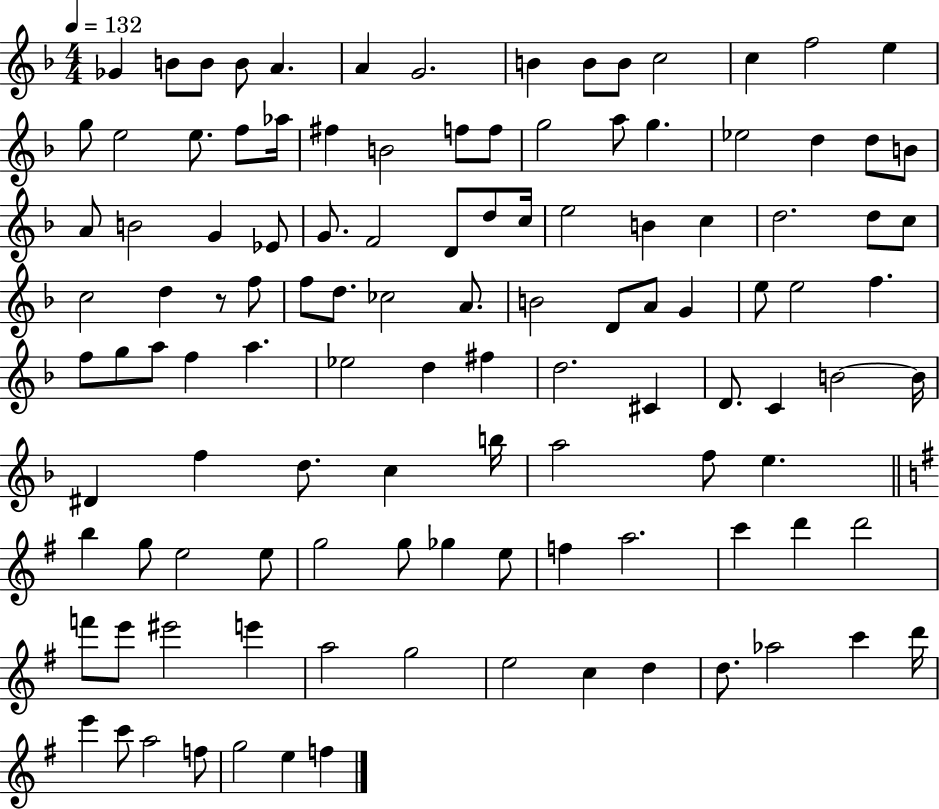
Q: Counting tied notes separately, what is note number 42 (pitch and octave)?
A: C5